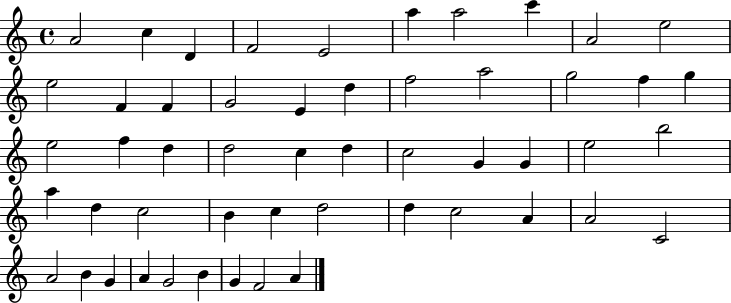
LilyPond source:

{
  \clef treble
  \time 4/4
  \defaultTimeSignature
  \key c \major
  a'2 c''4 d'4 | f'2 e'2 | a''4 a''2 c'''4 | a'2 e''2 | \break e''2 f'4 f'4 | g'2 e'4 d''4 | f''2 a''2 | g''2 f''4 g''4 | \break e''2 f''4 d''4 | d''2 c''4 d''4 | c''2 g'4 g'4 | e''2 b''2 | \break a''4 d''4 c''2 | b'4 c''4 d''2 | d''4 c''2 a'4 | a'2 c'2 | \break a'2 b'4 g'4 | a'4 g'2 b'4 | g'4 f'2 a'4 | \bar "|."
}